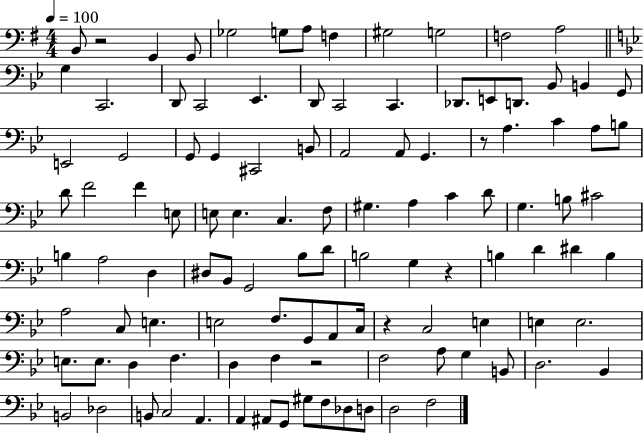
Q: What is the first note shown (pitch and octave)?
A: B2